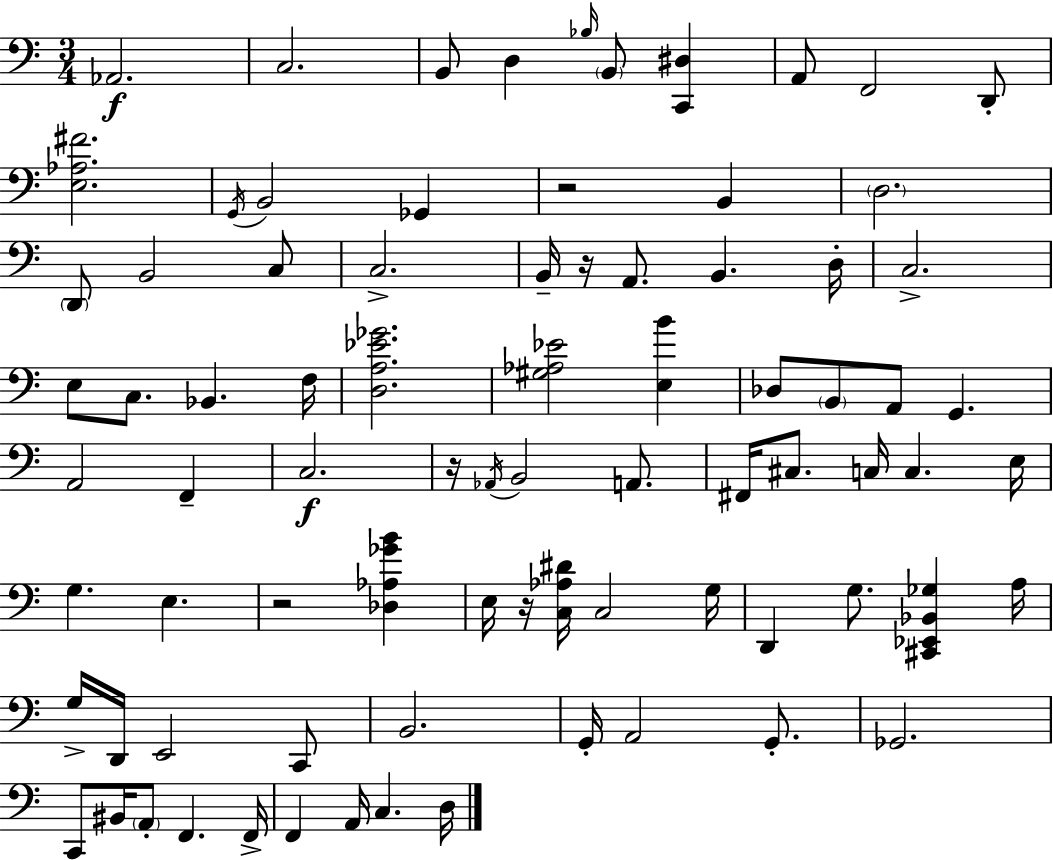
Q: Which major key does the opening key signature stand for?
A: C major